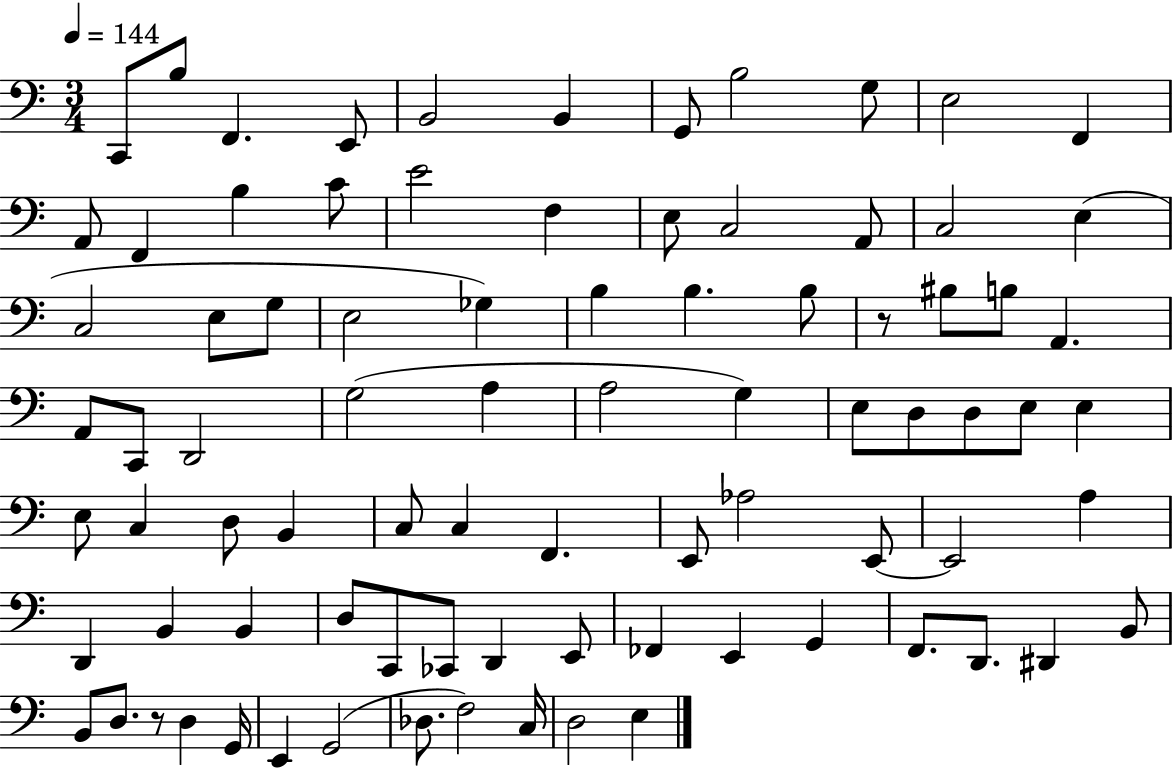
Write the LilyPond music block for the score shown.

{
  \clef bass
  \numericTimeSignature
  \time 3/4
  \key c \major
  \tempo 4 = 144
  c,8 b8 f,4. e,8 | b,2 b,4 | g,8 b2 g8 | e2 f,4 | \break a,8 f,4 b4 c'8 | e'2 f4 | e8 c2 a,8 | c2 e4( | \break c2 e8 g8 | e2 ges4) | b4 b4. b8 | r8 bis8 b8 a,4. | \break a,8 c,8 d,2 | g2( a4 | a2 g4) | e8 d8 d8 e8 e4 | \break e8 c4 d8 b,4 | c8 c4 f,4. | e,8 aes2 e,8~ | e,2 a4 | \break d,4 b,4 b,4 | d8 c,8 ces,8 d,4 e,8 | fes,4 e,4 g,4 | f,8. d,8. dis,4 b,8 | \break b,8 d8. r8 d4 g,16 | e,4 g,2( | des8. f2) c16 | d2 e4 | \break \bar "|."
}